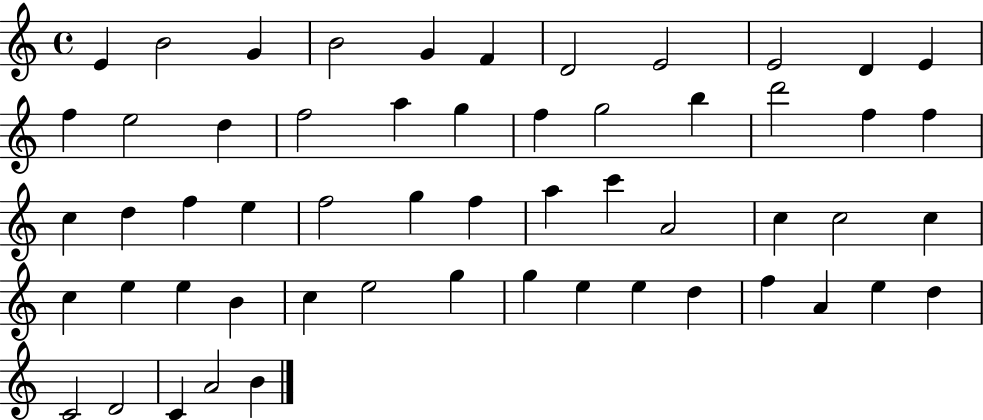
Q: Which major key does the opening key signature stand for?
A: C major